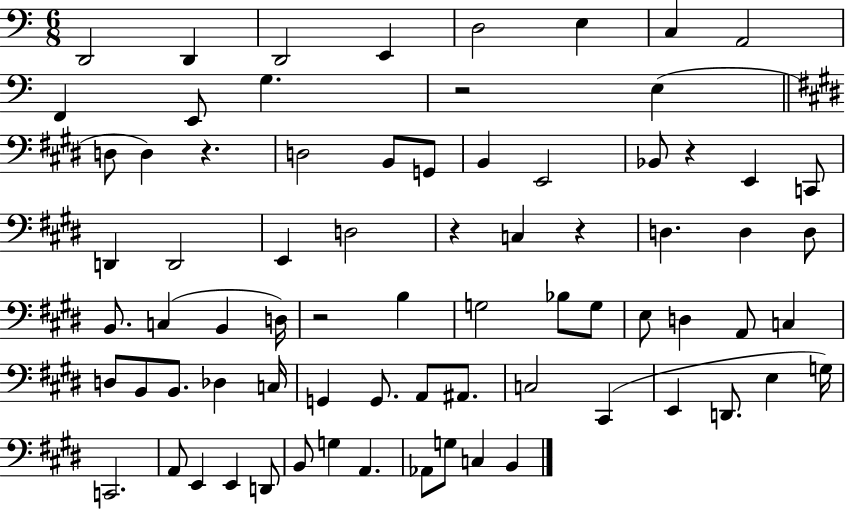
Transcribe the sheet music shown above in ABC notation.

X:1
T:
M:6/8
L:1/8
K:C clef=bass
D,,4 D,,2 | D,,4 E,,2 | D,4 E,2 | C,2 A,,4 |
F,,2 E,, G,3 | z4 (E,2 ||
K:E clef=bass
=D, =D,2) z3 | =D,4 B,, =G,, | B,,2 E,,4 | _B,, z2 E,,2 =C,, |
=D,,2 =D,,4 | E,,2 =D,4 | z2 =C,2 z2 | =D,3 =D,2 =D, |
B,,3/2 (=C,2 B,,2 =D,/2) | z4 B,2 | =G,4 _B, =G, | E, =D,2 A,, =C,2 |
=D, B,, B,,3/2 _D,2 =C,/2 | =G,,2 =G,,3/2 A,, ^A,,3/2 | =C,4 (^C,,2 | E,,2 =D,,3/2 E,2 =G,/2) |
=C,,6 | A,, E,,2 E,,2 =D,, | B,, =G,2 A,,3 | _A,, =G, =C,2 B,,2 |]